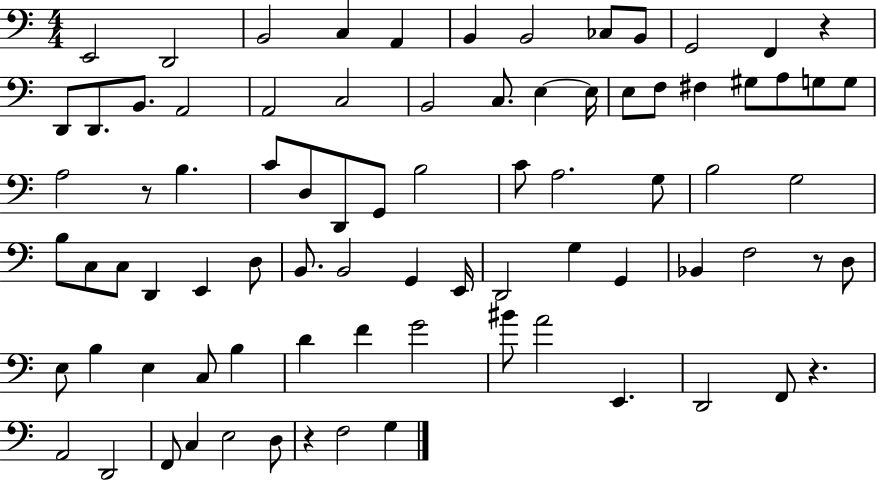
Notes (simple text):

E2/h D2/h B2/h C3/q A2/q B2/q B2/h Cb3/e B2/e G2/h F2/q R/q D2/e D2/e. B2/e. A2/h A2/h C3/h B2/h C3/e. E3/q E3/s E3/e F3/e F#3/q G#3/e A3/e G3/e G3/e A3/h R/e B3/q. C4/e D3/e D2/e G2/e B3/h C4/e A3/h. G3/e B3/h G3/h B3/e C3/e C3/e D2/q E2/q D3/e B2/e. B2/h G2/q E2/s D2/h G3/q G2/q Bb2/q F3/h R/e D3/e E3/e B3/q E3/q C3/e B3/q D4/q F4/q G4/h B#4/e A4/h E2/q. D2/h F2/e R/q. A2/h D2/h F2/e C3/q E3/h D3/e R/q F3/h G3/q